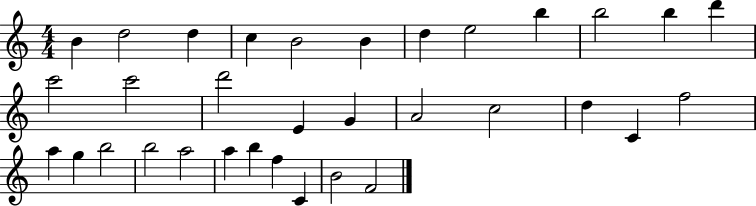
B4/q D5/h D5/q C5/q B4/h B4/q D5/q E5/h B5/q B5/h B5/q D6/q C6/h C6/h D6/h E4/q G4/q A4/h C5/h D5/q C4/q F5/h A5/q G5/q B5/h B5/h A5/h A5/q B5/q F5/q C4/q B4/h F4/h